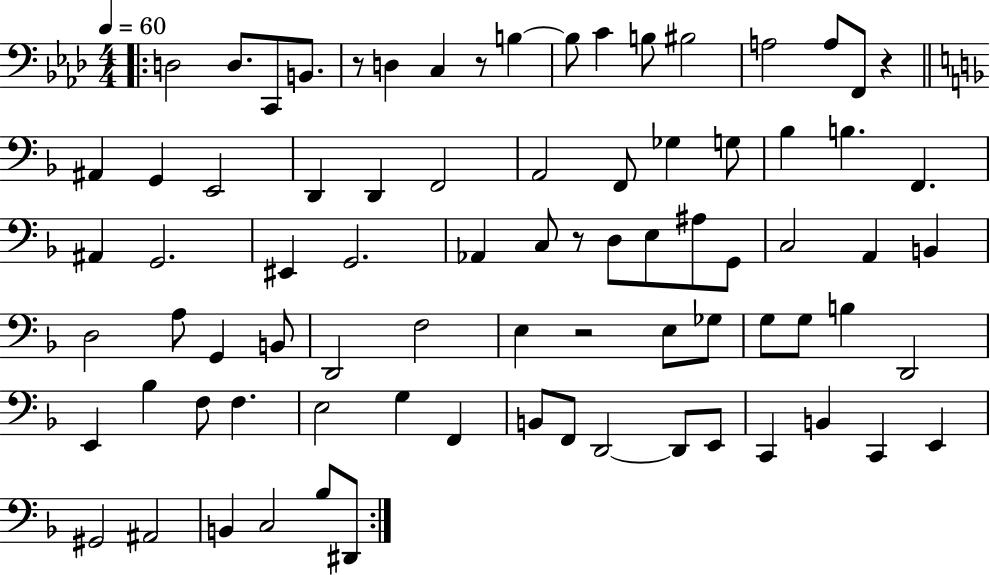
{
  \clef bass
  \numericTimeSignature
  \time 4/4
  \key aes \major
  \tempo 4 = 60
  \repeat volta 2 { \bar ".|:" d2 d8. c,8 b,8. | r8 d4 c4 r8 b4~ | b8 c'4 b8 bis2 | a2 a8 f,8 r4 | \break \bar "||" \break \key d \minor ais,4 g,4 e,2 | d,4 d,4 f,2 | a,2 f,8 ges4 g8 | bes4 b4. f,4. | \break ais,4 g,2. | eis,4 g,2. | aes,4 c8 r8 d8 e8 ais8 g,8 | c2 a,4 b,4 | \break d2 a8 g,4 b,8 | d,2 f2 | e4 r2 e8 ges8 | g8 g8 b4 d,2 | \break e,4 bes4 f8 f4. | e2 g4 f,4 | b,8 f,8 d,2~ d,8 e,8 | c,4 b,4 c,4 e,4 | \break gis,2 ais,2 | b,4 c2 bes8 dis,8 | }
}